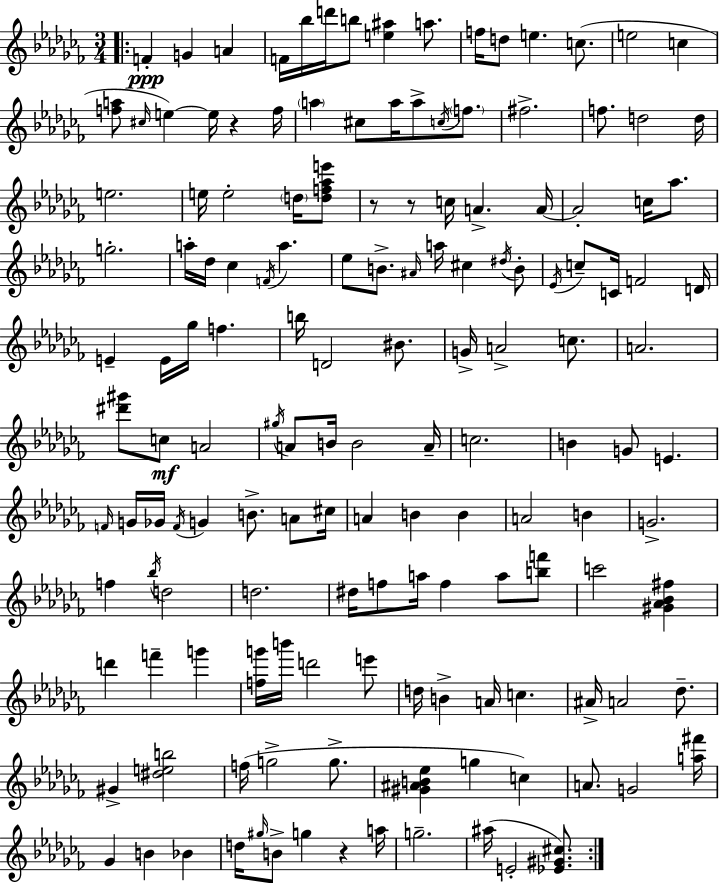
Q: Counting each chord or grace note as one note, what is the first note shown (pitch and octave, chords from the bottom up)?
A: F4